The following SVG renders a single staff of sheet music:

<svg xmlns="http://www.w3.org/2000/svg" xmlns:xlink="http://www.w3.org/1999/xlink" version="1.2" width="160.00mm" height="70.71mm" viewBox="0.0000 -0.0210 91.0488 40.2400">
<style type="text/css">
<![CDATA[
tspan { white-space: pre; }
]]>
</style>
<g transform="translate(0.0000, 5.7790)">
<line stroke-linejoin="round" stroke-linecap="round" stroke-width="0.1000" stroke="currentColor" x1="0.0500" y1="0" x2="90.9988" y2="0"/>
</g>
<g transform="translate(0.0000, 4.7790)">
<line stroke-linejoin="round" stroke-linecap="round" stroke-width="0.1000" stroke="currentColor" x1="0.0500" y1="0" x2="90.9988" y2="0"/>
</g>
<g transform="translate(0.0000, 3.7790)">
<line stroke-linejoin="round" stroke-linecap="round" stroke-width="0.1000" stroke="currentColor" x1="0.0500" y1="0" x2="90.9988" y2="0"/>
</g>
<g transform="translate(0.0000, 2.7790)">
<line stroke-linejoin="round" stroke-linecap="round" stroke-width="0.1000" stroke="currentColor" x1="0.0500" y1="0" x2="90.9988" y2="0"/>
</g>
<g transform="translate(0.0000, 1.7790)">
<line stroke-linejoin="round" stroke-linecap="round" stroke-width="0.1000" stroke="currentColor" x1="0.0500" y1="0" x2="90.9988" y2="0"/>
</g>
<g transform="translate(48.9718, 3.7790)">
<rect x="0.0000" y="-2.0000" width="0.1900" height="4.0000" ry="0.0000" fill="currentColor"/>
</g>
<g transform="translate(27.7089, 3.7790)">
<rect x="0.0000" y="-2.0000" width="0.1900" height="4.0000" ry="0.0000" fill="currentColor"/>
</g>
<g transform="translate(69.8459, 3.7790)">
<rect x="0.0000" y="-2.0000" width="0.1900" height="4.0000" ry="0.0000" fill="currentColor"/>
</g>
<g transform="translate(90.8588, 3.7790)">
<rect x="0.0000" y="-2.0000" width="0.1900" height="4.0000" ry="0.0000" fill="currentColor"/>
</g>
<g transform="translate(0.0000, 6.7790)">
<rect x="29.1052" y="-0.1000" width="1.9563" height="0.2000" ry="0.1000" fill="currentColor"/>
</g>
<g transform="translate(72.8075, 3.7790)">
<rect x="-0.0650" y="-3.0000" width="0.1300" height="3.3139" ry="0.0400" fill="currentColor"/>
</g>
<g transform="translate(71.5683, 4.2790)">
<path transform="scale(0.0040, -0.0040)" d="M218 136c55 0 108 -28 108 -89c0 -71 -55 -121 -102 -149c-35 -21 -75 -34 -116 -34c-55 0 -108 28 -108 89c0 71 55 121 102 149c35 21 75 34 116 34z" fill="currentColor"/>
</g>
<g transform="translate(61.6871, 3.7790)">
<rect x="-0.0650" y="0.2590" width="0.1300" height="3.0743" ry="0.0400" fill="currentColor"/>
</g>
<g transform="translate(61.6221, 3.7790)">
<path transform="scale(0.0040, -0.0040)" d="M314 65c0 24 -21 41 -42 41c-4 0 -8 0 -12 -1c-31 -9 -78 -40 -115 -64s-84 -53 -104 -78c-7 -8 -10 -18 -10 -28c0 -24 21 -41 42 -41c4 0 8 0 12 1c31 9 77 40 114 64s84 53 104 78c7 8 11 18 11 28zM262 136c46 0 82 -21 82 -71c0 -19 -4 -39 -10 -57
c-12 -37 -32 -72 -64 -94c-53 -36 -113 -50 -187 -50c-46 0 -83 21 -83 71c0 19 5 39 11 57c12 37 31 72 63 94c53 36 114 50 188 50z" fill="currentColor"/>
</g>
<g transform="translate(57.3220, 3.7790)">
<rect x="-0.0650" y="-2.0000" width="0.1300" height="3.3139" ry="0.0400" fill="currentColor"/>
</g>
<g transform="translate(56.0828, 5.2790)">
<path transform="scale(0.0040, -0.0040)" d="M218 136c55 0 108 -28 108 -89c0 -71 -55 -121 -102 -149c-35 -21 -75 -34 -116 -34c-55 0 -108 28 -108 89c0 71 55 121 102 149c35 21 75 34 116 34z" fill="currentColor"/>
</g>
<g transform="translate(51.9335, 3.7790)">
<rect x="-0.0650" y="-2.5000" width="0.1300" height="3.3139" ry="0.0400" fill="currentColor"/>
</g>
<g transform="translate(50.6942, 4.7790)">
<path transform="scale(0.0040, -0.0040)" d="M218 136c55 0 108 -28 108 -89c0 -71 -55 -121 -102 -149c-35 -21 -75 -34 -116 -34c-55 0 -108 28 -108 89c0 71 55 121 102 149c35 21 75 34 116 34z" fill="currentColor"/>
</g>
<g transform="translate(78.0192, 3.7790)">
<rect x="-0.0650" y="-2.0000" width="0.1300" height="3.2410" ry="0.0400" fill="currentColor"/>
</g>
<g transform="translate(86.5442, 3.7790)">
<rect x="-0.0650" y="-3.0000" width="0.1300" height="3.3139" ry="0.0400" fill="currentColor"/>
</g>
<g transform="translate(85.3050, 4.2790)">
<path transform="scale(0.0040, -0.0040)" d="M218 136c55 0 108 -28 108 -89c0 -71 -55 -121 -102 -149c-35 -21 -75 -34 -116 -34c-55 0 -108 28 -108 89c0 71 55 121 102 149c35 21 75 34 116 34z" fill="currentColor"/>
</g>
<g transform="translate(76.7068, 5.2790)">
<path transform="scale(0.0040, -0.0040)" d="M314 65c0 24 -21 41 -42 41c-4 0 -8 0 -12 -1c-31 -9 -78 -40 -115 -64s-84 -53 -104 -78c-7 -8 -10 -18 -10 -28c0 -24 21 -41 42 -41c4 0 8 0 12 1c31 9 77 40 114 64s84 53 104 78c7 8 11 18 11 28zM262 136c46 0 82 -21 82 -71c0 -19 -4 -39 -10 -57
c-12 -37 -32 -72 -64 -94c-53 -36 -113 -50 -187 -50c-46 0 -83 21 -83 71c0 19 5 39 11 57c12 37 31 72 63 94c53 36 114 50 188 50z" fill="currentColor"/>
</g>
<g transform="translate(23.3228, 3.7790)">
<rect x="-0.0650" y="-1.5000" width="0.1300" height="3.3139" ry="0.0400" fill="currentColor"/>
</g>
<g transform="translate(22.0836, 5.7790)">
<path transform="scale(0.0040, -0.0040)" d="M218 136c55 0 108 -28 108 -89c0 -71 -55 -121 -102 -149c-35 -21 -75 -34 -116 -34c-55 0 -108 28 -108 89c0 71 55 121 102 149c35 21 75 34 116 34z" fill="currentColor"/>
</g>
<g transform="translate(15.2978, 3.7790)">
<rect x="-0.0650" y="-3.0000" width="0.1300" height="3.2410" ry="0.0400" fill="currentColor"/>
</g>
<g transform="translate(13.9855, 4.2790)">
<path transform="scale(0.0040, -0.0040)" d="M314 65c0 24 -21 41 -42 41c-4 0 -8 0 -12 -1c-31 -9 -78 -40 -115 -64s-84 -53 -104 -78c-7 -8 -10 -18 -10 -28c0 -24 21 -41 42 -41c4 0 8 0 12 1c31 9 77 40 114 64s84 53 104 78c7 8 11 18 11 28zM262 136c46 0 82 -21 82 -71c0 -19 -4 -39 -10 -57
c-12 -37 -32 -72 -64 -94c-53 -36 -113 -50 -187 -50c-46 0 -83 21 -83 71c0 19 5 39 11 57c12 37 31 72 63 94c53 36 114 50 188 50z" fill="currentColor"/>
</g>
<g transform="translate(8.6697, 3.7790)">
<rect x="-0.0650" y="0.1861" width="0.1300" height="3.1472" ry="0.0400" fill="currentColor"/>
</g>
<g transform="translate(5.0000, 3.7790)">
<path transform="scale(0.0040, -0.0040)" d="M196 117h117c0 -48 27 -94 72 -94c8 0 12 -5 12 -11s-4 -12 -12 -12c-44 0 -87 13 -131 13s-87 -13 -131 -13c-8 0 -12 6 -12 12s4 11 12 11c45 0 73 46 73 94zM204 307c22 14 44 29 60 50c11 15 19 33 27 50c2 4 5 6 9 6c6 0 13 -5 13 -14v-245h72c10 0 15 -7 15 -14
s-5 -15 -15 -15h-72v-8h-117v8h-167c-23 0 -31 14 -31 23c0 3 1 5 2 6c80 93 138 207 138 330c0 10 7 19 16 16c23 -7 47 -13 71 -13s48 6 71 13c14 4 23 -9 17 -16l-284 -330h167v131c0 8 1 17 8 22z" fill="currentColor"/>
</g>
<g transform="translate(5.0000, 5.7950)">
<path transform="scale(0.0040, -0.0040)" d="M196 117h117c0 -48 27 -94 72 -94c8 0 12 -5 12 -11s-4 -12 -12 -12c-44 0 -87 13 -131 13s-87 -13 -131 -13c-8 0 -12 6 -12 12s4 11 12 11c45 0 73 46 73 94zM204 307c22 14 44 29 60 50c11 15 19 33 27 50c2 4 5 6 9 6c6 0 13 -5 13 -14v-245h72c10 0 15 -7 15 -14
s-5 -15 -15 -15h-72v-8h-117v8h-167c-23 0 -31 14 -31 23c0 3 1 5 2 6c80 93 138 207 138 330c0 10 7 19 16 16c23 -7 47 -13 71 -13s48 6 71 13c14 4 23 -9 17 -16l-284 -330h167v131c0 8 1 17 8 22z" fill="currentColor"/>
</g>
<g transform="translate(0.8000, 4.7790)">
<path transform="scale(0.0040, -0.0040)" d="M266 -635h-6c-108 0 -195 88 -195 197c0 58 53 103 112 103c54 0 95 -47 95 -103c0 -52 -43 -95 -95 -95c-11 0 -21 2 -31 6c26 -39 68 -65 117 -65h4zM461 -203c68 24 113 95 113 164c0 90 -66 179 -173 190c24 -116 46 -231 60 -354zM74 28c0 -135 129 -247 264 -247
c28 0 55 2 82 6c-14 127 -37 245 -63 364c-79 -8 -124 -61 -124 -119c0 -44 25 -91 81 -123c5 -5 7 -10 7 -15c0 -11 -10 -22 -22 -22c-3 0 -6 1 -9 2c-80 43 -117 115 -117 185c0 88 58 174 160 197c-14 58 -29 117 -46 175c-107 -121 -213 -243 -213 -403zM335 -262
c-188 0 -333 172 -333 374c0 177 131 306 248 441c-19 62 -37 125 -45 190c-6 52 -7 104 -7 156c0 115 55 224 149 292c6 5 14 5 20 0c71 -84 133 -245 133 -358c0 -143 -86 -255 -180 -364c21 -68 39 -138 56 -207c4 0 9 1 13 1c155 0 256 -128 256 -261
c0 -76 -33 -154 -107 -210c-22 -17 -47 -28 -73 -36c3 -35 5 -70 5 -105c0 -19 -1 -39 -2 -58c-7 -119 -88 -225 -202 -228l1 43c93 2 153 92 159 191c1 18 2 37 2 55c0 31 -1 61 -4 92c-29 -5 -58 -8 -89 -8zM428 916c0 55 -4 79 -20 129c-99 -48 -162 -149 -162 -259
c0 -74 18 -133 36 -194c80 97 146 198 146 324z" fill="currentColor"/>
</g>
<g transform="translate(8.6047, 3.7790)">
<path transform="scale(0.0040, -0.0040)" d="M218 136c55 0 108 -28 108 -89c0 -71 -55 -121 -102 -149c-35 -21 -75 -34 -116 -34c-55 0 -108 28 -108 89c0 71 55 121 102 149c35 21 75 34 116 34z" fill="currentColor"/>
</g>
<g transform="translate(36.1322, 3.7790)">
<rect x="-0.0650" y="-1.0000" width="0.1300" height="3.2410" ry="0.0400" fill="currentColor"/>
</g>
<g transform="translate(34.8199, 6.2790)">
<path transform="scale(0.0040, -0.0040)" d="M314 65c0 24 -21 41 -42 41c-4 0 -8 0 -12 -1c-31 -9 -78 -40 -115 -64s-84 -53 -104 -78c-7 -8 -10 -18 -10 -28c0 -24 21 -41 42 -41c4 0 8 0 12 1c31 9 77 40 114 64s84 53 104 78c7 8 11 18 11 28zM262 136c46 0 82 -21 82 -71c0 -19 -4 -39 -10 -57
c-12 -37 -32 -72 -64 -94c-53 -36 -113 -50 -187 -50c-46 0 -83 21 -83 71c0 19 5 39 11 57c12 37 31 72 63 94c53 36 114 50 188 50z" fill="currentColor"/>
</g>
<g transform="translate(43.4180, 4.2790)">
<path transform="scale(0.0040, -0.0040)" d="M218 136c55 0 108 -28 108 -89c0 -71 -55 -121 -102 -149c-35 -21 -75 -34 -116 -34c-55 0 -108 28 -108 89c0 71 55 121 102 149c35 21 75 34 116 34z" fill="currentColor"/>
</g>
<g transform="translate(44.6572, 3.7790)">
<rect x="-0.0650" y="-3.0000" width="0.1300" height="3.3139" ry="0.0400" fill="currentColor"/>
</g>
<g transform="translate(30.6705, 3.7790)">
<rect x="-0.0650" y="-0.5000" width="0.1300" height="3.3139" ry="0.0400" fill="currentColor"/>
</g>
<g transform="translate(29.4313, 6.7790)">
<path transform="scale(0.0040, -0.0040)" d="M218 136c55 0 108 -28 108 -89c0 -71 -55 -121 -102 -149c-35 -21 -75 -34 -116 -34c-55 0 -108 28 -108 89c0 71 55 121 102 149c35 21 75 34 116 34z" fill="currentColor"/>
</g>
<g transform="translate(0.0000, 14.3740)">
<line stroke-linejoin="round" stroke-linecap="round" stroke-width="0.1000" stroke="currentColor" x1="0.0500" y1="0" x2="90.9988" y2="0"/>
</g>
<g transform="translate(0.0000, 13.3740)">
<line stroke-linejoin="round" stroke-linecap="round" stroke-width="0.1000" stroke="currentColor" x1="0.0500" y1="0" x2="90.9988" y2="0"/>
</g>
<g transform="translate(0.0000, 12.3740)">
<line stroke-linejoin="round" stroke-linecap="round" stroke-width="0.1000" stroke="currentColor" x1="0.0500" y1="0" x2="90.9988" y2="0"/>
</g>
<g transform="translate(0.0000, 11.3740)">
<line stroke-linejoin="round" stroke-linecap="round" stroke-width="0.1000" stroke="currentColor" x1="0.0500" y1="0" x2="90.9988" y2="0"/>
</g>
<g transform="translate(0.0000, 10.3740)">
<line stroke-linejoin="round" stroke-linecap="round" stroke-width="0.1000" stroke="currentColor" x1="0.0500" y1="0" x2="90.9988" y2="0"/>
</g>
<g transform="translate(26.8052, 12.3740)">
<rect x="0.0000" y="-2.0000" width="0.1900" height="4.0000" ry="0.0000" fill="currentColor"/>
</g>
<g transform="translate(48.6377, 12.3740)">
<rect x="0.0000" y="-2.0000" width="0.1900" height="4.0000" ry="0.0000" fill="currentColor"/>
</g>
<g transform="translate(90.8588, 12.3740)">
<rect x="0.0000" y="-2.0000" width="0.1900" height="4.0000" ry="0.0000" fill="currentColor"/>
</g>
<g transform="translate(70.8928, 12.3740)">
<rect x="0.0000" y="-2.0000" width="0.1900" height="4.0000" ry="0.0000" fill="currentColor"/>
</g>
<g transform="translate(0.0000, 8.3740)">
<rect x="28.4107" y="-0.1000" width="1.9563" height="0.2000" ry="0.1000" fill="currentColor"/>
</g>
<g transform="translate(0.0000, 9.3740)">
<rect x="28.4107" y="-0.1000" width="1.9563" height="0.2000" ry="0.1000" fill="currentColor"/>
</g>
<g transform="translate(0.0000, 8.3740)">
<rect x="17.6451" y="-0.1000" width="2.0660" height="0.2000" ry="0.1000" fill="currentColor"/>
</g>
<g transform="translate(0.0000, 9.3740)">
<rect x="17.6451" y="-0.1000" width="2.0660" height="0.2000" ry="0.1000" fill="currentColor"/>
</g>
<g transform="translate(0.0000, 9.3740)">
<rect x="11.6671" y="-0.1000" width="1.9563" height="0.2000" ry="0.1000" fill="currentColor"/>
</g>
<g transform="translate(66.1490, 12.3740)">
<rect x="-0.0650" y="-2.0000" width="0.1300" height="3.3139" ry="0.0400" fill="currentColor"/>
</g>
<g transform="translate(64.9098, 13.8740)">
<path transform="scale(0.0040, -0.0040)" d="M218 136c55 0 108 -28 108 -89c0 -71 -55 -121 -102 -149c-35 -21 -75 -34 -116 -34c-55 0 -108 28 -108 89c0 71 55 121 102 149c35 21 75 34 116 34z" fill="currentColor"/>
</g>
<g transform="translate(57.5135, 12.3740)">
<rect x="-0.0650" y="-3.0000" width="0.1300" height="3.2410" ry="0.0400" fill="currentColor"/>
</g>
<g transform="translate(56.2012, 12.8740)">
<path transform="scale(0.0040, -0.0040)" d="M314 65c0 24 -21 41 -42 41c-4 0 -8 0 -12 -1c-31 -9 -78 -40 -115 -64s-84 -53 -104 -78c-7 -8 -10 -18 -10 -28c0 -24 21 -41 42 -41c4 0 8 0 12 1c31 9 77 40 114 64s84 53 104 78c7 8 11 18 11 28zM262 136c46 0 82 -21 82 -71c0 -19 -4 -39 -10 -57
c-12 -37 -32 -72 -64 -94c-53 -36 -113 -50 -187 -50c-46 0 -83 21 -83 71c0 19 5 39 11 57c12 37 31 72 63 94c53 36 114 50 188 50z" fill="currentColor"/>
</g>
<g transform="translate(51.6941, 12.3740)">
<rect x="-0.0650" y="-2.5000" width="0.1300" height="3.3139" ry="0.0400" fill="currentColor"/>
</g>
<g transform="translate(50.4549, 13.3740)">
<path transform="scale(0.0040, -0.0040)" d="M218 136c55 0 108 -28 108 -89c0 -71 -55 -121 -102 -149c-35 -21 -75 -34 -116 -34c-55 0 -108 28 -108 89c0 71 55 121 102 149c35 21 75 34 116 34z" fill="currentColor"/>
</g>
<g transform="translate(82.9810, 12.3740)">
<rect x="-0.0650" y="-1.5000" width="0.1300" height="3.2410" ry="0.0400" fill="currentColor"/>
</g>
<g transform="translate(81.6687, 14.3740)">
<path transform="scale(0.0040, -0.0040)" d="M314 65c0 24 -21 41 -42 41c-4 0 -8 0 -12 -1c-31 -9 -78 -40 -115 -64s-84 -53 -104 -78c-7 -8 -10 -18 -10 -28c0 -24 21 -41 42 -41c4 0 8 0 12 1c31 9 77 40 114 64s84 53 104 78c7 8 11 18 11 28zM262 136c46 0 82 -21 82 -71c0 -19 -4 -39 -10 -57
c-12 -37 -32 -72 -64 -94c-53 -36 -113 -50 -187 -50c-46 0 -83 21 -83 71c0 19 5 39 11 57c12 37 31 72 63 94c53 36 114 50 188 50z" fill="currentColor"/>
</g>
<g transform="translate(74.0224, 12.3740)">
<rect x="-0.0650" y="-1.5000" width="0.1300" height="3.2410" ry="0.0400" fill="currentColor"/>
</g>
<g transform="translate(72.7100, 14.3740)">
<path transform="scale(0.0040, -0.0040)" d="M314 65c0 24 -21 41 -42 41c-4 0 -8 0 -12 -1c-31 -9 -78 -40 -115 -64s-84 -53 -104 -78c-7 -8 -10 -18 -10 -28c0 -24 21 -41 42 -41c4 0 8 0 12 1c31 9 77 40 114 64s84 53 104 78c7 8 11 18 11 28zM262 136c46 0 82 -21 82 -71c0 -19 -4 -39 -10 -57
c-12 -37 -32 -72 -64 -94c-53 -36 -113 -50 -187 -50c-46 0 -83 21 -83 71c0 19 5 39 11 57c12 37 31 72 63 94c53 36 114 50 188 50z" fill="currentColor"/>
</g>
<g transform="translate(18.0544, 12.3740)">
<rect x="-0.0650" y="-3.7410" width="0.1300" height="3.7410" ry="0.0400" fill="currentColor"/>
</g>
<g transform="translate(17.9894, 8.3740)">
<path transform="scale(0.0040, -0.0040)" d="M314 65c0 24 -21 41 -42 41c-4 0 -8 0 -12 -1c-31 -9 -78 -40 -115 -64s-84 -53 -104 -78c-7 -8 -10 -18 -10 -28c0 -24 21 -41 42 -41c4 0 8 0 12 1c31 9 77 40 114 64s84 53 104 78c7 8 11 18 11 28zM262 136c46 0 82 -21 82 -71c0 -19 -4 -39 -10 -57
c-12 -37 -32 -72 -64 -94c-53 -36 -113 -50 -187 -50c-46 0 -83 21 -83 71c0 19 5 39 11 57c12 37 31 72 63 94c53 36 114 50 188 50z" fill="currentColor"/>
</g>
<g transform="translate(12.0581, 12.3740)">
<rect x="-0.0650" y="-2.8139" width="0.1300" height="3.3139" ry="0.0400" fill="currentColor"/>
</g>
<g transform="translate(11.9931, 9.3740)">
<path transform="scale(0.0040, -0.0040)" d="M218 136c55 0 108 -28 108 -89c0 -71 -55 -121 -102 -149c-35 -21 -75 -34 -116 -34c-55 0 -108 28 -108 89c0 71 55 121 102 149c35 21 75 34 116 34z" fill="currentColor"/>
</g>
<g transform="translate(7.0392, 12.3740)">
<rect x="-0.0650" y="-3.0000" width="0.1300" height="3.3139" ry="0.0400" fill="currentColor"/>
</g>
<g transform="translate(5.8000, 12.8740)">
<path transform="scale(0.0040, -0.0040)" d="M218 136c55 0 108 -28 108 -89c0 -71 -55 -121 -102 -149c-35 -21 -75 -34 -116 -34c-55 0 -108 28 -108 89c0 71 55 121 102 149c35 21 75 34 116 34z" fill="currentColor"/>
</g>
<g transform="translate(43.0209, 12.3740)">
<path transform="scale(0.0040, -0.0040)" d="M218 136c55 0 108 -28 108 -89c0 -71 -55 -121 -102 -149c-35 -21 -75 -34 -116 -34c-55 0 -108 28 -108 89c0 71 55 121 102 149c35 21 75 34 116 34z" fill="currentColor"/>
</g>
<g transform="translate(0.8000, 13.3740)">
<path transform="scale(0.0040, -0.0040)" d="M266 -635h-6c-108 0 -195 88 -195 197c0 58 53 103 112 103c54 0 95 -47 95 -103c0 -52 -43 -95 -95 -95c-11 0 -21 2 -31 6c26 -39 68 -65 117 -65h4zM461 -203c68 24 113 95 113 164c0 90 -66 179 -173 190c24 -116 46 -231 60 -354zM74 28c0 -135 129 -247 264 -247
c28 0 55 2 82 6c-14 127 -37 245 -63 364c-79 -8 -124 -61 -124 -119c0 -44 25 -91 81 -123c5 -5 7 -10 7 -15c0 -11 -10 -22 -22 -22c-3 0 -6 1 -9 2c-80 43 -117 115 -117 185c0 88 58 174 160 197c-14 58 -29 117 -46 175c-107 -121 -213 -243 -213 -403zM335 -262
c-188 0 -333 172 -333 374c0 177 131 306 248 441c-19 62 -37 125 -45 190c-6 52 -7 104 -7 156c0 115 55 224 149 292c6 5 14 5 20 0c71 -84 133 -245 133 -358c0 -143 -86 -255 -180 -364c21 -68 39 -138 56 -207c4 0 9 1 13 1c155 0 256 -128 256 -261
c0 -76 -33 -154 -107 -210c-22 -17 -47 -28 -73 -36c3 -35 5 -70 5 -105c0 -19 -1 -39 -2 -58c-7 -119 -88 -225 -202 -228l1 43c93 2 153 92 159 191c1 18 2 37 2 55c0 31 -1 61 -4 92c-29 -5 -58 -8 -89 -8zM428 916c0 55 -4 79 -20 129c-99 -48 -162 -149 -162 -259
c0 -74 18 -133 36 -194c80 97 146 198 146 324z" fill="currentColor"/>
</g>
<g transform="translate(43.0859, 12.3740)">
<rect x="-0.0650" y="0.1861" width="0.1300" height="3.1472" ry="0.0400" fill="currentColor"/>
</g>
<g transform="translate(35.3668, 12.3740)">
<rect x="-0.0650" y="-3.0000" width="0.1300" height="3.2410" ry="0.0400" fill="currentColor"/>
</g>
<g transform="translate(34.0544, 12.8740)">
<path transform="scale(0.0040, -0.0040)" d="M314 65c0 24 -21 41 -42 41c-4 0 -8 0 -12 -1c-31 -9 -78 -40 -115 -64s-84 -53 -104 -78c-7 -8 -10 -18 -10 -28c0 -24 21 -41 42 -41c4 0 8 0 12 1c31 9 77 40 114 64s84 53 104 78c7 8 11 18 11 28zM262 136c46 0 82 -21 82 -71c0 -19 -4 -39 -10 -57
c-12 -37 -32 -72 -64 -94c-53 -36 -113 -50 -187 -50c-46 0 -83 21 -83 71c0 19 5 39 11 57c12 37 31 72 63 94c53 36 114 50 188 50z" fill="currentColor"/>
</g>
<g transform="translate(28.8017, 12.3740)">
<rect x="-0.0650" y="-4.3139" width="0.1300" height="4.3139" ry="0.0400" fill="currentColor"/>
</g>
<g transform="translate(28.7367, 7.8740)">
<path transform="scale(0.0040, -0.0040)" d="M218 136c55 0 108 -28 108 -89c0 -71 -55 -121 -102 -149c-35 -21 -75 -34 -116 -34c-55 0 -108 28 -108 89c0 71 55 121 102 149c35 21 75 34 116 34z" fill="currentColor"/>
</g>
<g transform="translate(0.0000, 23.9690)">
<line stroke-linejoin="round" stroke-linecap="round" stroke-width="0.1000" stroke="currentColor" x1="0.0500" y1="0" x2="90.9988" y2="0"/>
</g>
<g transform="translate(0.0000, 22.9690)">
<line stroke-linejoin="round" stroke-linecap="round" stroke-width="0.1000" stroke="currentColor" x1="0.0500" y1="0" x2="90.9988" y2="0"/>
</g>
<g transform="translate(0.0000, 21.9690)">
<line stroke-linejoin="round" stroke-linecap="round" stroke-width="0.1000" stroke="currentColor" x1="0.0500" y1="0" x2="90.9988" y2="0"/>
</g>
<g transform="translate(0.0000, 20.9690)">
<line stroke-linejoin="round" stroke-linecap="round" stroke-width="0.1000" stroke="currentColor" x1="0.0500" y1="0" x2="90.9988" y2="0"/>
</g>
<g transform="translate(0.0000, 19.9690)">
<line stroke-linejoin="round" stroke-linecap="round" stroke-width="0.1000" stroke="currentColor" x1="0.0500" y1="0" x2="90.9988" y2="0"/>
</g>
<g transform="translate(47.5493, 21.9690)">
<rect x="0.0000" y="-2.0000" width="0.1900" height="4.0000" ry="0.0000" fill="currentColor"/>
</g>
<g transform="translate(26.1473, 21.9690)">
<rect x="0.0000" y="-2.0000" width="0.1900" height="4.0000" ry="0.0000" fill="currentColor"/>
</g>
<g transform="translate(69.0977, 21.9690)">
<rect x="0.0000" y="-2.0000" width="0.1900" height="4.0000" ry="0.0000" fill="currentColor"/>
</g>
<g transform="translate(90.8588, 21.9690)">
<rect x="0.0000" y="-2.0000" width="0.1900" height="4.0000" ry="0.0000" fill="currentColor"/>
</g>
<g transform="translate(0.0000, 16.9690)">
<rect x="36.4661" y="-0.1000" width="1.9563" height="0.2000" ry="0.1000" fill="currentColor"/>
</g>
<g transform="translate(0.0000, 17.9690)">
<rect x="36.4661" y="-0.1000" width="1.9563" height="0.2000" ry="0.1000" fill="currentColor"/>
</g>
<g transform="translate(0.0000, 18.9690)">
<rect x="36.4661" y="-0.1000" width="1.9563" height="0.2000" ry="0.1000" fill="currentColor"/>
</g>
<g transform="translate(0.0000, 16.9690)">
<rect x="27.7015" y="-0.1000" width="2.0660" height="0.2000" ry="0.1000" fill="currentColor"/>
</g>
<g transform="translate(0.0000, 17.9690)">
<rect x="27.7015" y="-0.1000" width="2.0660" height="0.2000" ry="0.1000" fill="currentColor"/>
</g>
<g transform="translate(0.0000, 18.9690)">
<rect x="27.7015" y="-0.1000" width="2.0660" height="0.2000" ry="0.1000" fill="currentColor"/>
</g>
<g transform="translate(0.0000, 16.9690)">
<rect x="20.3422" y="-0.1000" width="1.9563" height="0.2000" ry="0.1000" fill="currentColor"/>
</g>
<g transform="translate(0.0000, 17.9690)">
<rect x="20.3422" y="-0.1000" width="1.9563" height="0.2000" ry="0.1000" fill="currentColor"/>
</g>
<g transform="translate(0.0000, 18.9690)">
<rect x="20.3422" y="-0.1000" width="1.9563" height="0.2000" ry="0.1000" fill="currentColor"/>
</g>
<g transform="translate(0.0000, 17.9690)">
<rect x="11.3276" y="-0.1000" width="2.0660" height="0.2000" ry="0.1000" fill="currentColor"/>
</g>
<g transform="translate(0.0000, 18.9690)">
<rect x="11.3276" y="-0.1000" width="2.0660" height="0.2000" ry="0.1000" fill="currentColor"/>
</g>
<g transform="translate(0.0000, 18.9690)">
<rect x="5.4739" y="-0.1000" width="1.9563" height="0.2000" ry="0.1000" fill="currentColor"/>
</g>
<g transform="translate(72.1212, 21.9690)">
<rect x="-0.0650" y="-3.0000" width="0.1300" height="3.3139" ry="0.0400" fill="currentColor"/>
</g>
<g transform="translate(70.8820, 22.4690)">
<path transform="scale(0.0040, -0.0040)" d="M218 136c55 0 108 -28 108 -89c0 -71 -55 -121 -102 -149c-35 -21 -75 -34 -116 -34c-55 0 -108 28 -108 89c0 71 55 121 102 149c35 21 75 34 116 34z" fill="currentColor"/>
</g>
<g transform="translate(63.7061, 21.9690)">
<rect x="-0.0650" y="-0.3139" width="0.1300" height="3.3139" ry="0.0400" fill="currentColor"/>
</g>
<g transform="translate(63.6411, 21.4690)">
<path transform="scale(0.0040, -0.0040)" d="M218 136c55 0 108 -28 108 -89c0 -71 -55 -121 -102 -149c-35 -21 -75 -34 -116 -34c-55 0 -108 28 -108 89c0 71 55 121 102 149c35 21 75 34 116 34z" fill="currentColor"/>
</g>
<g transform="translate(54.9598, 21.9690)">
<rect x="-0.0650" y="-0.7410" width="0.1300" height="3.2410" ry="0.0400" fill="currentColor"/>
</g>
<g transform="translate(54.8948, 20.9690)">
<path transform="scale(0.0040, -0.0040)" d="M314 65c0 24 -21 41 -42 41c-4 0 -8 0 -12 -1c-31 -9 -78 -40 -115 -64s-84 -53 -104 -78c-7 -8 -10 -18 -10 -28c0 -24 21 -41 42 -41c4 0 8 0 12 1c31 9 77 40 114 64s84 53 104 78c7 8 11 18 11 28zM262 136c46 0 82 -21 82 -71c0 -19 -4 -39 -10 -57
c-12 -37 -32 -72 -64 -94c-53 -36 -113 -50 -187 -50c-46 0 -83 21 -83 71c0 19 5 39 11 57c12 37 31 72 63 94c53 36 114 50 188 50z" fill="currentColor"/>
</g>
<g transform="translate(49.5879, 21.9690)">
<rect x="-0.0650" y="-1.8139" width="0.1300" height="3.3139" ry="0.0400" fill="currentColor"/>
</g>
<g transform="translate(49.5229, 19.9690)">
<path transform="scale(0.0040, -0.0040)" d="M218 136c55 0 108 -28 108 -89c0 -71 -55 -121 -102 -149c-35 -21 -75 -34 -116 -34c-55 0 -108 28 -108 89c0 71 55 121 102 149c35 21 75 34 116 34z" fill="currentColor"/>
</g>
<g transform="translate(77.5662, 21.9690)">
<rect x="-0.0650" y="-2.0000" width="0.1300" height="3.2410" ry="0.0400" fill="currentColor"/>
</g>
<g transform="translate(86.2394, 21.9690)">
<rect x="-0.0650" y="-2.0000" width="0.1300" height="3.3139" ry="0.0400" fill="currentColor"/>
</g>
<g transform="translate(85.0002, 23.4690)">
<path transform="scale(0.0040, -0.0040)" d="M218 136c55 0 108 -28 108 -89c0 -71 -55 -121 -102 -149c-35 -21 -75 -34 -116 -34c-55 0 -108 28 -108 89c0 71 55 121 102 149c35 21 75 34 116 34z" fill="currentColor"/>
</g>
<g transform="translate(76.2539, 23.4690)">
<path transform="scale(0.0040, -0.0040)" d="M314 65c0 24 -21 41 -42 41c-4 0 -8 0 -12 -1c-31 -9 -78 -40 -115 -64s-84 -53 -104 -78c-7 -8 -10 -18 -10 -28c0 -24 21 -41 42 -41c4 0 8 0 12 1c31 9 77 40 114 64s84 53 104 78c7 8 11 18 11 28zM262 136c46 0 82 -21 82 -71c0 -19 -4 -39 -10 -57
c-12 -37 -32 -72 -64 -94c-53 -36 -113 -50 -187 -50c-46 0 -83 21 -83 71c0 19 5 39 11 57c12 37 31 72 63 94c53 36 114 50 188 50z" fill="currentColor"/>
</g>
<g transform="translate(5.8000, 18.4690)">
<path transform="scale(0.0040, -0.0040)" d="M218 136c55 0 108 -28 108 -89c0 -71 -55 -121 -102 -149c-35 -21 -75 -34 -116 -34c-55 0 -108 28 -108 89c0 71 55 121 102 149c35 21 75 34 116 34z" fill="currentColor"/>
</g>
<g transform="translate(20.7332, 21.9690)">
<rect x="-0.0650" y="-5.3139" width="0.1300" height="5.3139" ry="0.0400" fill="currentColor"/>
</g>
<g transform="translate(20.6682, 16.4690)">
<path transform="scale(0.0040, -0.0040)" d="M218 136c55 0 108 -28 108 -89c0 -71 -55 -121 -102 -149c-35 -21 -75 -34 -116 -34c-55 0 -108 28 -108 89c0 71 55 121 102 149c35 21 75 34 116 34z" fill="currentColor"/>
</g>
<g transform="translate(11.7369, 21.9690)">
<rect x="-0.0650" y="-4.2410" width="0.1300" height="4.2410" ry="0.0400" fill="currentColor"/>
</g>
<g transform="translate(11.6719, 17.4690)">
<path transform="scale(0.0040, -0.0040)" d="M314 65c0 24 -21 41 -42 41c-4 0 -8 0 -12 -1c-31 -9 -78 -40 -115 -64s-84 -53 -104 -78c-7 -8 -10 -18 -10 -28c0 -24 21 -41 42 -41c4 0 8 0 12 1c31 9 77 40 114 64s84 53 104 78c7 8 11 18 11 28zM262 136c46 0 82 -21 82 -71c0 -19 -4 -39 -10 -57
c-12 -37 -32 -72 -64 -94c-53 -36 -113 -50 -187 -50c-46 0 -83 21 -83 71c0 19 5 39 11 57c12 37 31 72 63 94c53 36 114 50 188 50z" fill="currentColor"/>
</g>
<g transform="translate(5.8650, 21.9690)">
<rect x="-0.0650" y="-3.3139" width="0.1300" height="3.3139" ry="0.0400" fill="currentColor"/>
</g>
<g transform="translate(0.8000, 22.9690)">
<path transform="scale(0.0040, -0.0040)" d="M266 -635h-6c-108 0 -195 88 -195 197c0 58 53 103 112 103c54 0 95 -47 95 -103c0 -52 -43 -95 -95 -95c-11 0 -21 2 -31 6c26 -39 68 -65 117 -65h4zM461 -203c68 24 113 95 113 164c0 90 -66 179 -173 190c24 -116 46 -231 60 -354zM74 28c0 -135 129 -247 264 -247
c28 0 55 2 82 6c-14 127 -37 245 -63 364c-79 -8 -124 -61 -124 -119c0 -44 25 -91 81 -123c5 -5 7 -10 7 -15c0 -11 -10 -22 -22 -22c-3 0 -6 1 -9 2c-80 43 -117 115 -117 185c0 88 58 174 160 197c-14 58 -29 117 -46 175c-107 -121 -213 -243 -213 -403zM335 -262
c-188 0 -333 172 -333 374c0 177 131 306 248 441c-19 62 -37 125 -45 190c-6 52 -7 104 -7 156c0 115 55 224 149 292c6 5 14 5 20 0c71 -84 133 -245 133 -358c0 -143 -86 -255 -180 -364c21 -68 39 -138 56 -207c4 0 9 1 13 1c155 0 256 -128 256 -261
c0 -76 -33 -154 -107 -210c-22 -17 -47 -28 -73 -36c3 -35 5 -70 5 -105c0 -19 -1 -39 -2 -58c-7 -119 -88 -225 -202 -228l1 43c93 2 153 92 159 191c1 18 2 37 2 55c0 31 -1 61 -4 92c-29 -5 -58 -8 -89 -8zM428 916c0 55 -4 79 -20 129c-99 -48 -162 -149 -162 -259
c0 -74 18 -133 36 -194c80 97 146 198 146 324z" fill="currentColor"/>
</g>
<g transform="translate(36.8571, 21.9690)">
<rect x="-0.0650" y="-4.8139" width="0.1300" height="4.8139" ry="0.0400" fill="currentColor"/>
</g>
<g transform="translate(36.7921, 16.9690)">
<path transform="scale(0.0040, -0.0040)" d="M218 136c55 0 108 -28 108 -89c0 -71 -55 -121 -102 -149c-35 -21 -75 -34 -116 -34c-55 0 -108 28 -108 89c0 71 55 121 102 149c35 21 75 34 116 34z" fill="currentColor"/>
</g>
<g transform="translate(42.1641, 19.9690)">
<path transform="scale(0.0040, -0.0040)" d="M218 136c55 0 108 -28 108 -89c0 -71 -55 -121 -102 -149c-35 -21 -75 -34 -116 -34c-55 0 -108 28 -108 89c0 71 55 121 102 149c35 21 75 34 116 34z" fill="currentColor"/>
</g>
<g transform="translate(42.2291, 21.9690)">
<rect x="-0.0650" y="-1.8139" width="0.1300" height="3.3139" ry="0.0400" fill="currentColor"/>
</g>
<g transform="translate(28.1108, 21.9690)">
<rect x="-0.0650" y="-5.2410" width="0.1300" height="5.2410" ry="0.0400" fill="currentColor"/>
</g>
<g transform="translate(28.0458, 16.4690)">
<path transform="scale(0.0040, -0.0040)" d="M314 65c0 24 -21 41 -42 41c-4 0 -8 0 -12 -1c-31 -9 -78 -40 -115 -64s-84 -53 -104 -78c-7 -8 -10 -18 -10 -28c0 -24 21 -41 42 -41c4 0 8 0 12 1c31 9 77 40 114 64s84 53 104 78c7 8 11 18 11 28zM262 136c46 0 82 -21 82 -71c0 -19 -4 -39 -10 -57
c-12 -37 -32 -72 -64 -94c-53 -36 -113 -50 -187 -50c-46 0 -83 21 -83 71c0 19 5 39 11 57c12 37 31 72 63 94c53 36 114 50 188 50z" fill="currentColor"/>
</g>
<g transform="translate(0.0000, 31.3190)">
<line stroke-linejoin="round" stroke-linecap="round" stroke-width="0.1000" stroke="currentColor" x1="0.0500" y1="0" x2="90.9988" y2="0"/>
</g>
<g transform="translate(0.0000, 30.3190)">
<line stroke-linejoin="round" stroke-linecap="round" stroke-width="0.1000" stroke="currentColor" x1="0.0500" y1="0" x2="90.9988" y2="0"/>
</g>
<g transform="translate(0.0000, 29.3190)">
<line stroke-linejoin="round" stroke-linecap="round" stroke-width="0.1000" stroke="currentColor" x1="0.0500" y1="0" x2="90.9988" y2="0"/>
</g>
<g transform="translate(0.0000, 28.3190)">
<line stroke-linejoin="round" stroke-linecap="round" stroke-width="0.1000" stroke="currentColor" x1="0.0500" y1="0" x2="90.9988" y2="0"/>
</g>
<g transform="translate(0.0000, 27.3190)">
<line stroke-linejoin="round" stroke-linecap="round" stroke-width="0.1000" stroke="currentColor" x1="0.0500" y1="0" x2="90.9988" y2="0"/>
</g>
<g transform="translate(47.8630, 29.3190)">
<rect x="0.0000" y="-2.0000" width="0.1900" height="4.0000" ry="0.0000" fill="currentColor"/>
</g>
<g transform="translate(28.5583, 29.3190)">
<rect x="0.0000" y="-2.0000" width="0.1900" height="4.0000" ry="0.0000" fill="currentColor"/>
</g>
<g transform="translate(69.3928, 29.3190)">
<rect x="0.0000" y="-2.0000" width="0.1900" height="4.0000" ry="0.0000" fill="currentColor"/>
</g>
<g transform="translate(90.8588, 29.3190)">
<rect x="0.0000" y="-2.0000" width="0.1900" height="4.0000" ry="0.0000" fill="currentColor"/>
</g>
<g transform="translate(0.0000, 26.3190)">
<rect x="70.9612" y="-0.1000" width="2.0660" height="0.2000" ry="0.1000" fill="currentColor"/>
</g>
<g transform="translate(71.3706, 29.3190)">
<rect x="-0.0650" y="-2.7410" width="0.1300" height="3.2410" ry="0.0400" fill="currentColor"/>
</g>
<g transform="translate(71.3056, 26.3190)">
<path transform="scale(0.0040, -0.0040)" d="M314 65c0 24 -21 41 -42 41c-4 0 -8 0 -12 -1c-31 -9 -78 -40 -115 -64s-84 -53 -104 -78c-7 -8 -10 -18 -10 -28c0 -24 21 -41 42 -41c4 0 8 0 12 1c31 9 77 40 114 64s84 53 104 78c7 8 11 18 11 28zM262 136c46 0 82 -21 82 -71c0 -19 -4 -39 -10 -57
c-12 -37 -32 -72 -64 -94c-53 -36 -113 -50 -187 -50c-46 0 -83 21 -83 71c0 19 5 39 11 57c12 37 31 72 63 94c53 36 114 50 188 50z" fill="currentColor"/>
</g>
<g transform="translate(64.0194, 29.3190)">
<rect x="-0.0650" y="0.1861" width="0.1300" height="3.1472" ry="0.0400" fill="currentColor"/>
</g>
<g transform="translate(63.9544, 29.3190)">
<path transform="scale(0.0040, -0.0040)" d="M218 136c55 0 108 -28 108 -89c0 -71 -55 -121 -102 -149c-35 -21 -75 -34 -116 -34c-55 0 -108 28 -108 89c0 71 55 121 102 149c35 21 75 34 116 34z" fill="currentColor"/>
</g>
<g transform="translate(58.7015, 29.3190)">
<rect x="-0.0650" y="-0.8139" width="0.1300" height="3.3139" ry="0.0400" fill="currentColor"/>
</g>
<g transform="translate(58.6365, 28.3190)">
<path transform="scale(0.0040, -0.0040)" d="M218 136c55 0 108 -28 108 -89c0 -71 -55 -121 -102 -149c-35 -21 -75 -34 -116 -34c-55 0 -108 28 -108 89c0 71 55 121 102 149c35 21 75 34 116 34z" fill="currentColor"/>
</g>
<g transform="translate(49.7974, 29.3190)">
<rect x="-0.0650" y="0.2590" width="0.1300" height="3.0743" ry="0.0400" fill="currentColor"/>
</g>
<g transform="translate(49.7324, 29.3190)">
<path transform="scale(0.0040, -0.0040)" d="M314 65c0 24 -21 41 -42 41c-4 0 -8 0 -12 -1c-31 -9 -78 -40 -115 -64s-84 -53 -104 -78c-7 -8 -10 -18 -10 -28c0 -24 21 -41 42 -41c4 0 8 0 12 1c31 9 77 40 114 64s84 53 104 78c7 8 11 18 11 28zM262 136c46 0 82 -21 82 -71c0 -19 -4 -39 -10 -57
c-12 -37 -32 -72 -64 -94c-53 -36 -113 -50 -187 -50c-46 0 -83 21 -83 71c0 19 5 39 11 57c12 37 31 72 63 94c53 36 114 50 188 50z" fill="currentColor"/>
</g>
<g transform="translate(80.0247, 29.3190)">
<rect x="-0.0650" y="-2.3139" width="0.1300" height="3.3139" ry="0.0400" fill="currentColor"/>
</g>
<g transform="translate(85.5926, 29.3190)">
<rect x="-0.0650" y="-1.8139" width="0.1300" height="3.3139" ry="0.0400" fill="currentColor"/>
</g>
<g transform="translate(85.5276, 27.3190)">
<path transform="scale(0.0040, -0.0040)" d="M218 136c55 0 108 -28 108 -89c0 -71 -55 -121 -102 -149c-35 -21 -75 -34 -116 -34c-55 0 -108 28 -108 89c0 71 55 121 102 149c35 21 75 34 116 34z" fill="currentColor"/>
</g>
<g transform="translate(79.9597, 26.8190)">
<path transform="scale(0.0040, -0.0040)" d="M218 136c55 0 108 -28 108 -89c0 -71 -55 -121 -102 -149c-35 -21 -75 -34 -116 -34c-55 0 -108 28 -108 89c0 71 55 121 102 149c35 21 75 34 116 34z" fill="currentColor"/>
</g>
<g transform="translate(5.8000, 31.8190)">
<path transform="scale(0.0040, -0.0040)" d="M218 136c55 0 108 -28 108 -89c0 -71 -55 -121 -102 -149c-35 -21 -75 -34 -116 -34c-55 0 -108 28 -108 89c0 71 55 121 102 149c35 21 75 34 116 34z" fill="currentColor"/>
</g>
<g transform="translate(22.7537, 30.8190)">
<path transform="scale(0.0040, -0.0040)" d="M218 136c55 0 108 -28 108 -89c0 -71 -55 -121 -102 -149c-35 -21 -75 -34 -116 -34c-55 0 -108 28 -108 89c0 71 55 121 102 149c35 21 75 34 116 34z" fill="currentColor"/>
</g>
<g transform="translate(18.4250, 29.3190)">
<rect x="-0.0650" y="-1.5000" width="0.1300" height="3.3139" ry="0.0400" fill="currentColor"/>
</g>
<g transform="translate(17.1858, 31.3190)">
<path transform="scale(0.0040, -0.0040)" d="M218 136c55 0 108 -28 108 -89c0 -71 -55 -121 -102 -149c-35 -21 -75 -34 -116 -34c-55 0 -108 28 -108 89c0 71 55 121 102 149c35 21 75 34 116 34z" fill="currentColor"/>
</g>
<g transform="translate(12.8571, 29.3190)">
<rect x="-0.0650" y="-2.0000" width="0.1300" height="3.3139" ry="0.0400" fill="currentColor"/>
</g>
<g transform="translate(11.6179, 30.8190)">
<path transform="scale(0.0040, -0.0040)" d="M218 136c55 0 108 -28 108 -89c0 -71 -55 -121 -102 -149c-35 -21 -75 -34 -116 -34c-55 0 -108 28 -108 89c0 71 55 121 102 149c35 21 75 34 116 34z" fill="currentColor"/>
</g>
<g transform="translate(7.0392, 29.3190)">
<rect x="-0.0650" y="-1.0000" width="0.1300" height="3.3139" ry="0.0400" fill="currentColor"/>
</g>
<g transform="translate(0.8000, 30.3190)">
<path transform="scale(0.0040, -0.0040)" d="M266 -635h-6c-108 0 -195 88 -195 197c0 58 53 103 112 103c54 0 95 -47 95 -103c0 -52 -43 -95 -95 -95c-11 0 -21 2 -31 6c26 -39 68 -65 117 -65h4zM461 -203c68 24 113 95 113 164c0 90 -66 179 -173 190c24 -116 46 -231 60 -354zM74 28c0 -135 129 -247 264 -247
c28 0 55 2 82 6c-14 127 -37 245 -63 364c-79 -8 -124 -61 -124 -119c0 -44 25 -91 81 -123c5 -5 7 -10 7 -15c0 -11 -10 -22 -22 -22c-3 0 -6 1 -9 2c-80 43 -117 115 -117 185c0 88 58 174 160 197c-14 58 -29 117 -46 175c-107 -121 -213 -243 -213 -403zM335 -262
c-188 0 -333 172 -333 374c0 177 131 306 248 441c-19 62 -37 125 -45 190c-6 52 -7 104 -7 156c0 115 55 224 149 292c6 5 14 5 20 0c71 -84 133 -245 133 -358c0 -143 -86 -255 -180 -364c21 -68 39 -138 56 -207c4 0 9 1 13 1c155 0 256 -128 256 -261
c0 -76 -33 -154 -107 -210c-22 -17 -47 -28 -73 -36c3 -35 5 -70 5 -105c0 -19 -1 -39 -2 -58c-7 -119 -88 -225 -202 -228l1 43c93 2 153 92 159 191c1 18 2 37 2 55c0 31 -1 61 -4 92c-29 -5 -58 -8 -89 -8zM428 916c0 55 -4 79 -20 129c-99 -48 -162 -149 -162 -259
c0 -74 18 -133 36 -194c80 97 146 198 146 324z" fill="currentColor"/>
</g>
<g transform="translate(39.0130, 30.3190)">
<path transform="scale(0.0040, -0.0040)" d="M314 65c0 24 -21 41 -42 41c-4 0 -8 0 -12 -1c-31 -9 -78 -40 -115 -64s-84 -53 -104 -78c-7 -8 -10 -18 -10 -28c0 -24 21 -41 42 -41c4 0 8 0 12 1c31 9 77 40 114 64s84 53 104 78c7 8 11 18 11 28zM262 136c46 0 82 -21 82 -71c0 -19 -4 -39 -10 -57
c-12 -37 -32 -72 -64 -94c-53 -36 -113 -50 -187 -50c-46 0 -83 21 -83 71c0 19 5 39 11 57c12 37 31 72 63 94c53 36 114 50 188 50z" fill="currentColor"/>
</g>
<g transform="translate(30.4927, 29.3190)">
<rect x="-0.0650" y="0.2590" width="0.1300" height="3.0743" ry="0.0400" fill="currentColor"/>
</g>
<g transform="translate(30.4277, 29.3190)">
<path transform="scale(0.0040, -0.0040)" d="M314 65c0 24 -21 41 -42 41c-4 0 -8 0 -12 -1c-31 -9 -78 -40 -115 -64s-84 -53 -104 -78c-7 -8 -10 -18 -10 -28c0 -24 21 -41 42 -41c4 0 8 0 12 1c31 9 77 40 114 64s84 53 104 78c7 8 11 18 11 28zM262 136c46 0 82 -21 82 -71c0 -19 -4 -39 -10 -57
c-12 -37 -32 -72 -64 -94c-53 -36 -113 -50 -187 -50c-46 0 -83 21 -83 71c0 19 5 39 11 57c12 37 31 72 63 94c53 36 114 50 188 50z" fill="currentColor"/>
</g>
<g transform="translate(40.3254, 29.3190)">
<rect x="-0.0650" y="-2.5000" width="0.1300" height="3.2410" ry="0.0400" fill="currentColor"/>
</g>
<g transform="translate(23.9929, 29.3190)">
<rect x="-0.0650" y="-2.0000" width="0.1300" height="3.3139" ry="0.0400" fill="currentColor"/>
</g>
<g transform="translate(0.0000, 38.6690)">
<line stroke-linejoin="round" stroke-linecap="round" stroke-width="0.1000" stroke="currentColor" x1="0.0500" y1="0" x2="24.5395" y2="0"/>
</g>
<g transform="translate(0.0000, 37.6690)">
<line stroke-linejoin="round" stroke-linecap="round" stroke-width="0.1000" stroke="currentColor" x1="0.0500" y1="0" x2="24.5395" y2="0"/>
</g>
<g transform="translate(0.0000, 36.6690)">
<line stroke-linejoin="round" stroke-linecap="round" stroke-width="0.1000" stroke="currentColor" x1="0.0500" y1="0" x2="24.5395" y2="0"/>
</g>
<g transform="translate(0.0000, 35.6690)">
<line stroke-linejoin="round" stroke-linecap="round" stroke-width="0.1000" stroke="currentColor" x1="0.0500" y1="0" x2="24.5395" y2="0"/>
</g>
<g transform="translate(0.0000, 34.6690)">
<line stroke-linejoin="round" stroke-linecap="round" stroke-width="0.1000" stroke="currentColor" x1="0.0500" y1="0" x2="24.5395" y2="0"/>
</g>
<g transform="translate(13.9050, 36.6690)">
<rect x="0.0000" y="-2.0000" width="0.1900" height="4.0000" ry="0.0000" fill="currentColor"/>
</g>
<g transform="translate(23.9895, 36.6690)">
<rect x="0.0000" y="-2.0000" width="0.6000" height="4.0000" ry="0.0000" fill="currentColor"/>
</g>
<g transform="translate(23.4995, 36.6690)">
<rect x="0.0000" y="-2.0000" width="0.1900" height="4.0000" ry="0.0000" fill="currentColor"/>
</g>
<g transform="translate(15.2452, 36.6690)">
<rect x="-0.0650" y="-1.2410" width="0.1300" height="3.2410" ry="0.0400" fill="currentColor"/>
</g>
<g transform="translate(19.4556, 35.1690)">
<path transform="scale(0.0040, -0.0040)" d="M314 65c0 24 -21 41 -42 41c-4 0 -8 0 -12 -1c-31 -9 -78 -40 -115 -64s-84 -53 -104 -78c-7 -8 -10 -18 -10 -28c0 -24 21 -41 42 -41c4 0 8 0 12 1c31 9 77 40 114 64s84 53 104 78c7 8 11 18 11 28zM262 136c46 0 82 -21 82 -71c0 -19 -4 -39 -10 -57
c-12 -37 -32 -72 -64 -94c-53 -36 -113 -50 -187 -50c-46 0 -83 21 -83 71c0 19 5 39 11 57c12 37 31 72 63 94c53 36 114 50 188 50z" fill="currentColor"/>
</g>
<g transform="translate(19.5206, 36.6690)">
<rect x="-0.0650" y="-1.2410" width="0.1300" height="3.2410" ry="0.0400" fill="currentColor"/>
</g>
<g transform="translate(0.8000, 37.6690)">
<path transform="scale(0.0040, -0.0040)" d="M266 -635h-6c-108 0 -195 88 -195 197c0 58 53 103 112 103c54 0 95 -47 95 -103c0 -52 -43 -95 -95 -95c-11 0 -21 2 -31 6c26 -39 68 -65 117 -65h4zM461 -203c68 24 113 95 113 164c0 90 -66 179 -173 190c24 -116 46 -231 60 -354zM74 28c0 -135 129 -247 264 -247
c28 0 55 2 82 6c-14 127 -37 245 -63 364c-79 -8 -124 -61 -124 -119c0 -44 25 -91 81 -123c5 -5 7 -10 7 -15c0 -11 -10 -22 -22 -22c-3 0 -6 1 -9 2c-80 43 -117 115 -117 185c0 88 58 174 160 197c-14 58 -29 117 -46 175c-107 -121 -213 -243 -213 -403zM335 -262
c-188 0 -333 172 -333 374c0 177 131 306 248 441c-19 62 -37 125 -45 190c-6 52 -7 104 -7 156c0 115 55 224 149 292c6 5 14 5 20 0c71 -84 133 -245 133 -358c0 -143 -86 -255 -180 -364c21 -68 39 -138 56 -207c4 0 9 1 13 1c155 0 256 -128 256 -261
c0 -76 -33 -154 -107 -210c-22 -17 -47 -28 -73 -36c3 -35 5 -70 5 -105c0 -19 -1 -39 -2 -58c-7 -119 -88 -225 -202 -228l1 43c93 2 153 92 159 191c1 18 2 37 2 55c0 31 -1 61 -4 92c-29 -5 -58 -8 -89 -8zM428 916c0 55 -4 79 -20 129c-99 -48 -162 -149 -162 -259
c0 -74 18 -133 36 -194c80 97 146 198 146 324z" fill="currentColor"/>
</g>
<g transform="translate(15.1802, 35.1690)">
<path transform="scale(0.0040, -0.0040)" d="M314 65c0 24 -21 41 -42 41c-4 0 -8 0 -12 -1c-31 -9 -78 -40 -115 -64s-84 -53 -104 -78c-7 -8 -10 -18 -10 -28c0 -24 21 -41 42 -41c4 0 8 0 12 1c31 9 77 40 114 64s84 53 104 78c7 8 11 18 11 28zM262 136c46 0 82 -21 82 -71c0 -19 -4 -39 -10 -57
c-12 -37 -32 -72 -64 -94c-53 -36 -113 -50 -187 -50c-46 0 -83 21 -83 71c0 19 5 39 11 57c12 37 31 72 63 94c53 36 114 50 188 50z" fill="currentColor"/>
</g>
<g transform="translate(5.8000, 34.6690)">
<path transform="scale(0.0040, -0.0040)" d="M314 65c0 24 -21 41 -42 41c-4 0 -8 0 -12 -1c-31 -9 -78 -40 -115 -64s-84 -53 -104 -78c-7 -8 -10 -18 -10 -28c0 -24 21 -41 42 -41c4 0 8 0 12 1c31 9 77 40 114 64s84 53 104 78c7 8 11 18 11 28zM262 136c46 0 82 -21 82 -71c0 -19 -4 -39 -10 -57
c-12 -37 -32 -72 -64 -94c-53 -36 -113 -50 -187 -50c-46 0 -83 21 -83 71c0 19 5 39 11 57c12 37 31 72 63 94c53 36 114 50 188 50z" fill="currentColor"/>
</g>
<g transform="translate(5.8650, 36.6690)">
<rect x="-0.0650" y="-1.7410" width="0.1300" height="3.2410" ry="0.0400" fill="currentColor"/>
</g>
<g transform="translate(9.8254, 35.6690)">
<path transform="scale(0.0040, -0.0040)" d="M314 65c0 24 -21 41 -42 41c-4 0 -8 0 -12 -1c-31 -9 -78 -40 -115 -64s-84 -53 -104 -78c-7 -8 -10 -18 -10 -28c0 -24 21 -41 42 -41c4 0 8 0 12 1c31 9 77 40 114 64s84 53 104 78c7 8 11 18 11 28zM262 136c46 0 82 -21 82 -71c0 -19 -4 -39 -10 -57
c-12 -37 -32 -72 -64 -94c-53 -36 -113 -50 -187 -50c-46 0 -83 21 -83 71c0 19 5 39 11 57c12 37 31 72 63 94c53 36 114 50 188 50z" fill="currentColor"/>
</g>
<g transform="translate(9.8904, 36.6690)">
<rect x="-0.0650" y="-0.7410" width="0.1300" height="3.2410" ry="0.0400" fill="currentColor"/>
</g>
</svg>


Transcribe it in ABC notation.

X:1
T:
M:4/4
L:1/8
K:C
B2 A4 E2 | C2 D4 A2 | G2 F2 B4 | A2 F4 A2 |
A2 a2 c'4 | d'2 A4 B2 | G2 A4 F2 | E4 E4 |
b2 d'4 f'2 | f'4 e'2 f2 | f2 d4 c2 | A2 F4 F2 |
D2 F2 E2 F2 | B4 G4 | B4 d2 B2 | a4 g2 f2 |
f4 d4 | e4 e4 |]